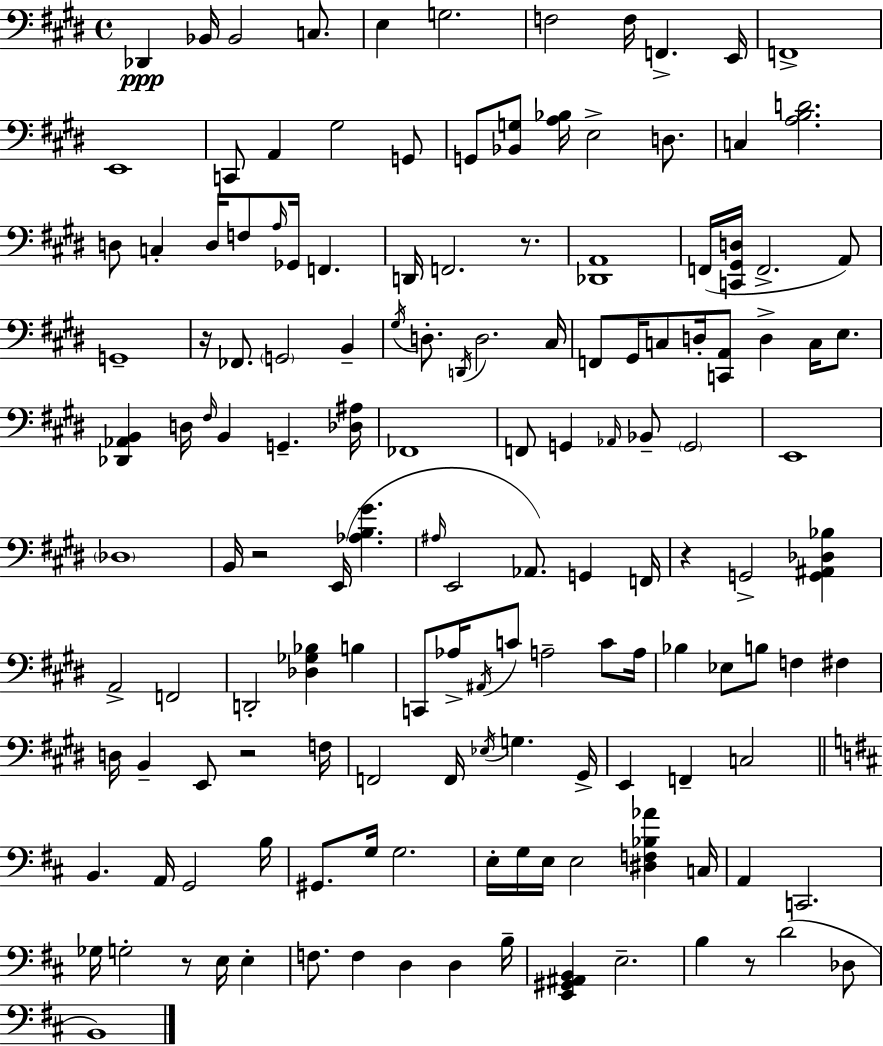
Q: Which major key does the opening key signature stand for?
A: E major